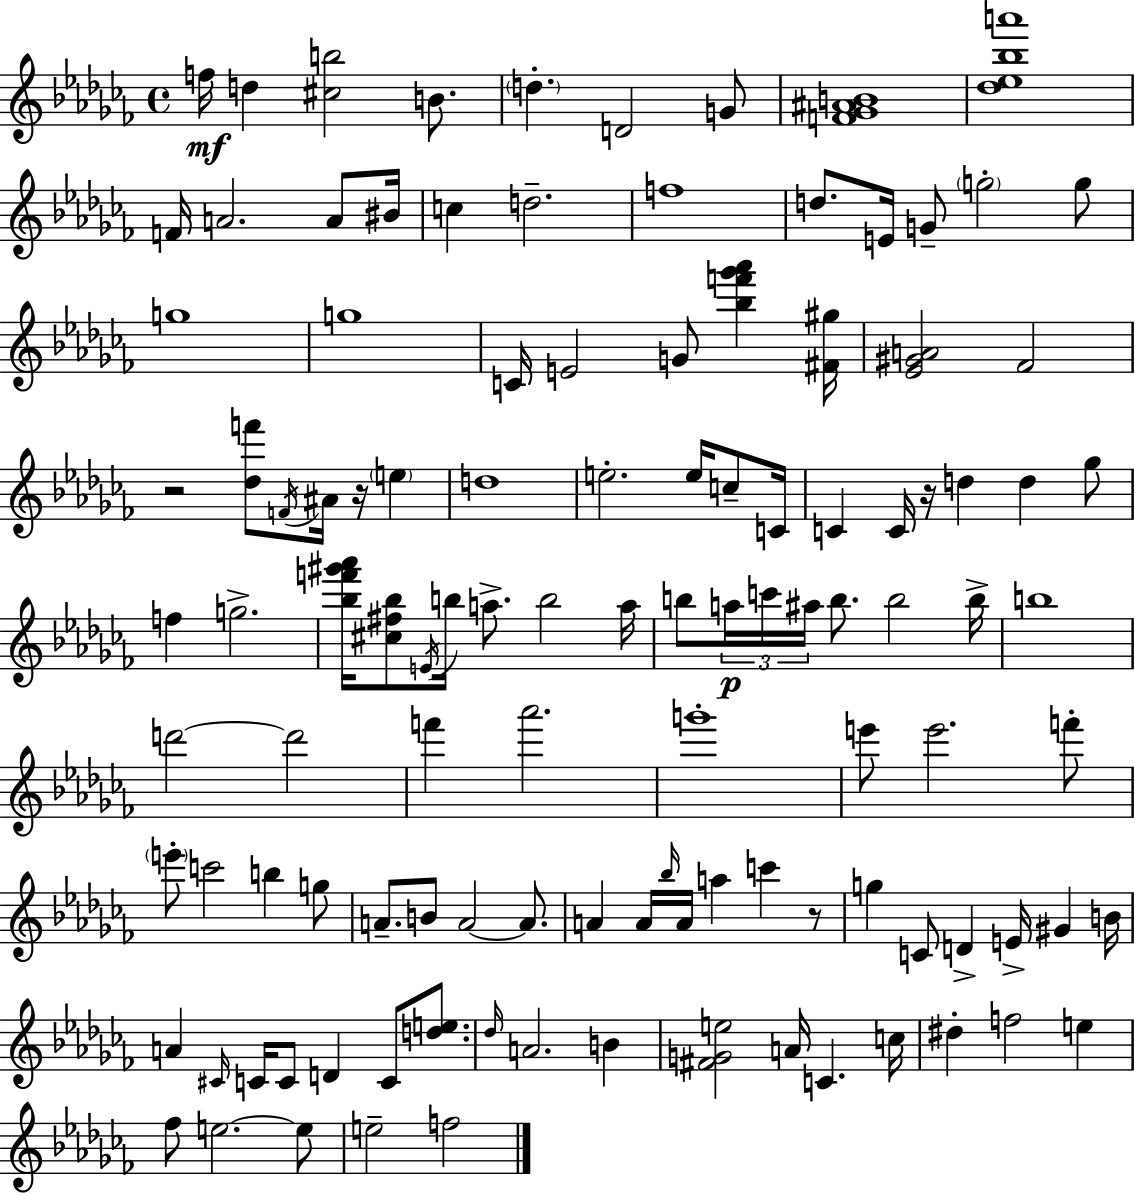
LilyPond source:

{
  \clef treble
  \time 4/4
  \defaultTimeSignature
  \key aes \minor
  f''16\mf d''4 <cis'' b''>2 b'8. | \parenthesize d''4.-. d'2 g'8 | <f' ges' ais' b'>1 | <des'' ees'' bes'' a'''>1 | \break f'16 a'2. a'8 bis'16 | c''4 d''2.-- | f''1 | d''8. e'16 g'8-- \parenthesize g''2-. g''8 | \break g''1 | g''1 | c'16 e'2 g'8 <bes'' f''' ges''' aes'''>4 <fis' gis''>16 | <ees' gis' a'>2 fes'2 | \break r2 <des'' f'''>8 \acciaccatura { f'16 } ais'16 r16 \parenthesize e''4 | d''1 | e''2.-. e''16 c''8-- c'16 | c'4 c'16 r16 d''4 d''4 ges''8 | \break f''4 g''2.-> | <bes'' f''' gis''' aes'''>16 <cis'' fis'' bes''>8 \acciaccatura { e'16 } b''16 a''8.-> b''2 a''16 | b''8 \tuplet 3/2 { a''16\p c'''16 ais''16 } b''8. b''2 b''16-> | b''1 | \break d'''2~ d'''2 | f'''4 aes'''2. | g'''1-. | e'''8 e'''2. f'''8-. | \break \parenthesize e'''8-. c'''2 b''4 g''8 | a'8.-- b'8 a'2~ a'8. | a'4 a'16 \grace { bes''16 } a'16 a''4 c'''4 r8 | g''4 c'8 d'4-> e'16-> gis'4 b'16 | \break a'4 \grace { cis'16 } c'16 c'8 d'4 c'8 <d'' e''>8. | \grace { des''16 } a'2. b'4 | <fis' g' e''>2 a'16 c'4. c''16 | dis''4-. f''2 e''4 | \break fes''8 e''2.~ e''8 | e''2-- f''2 | \bar "|."
}